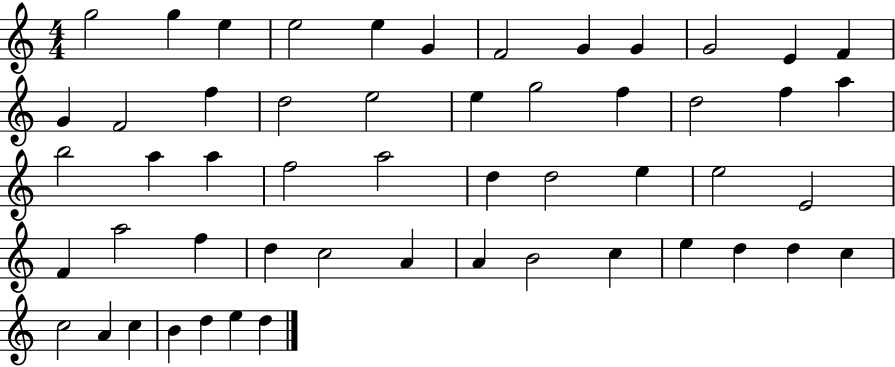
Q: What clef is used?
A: treble